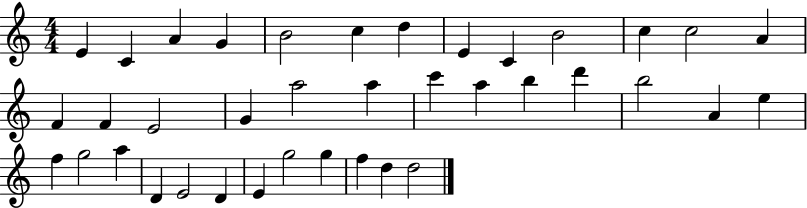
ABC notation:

X:1
T:
M:4/4
L:1/8
K:C
E2 C2 A2 G2 | B4 c2 d2 | E2 C2 B4 | c2 c4 A2 |
F2 F2 E4 | G2 a4 a2 | c'2 a2 b2 d'2 | b4 A2 e2 |
f2 g4 a2 | D2 E4 D2 | E2 g4 g2 | f2 d2 d4 |]